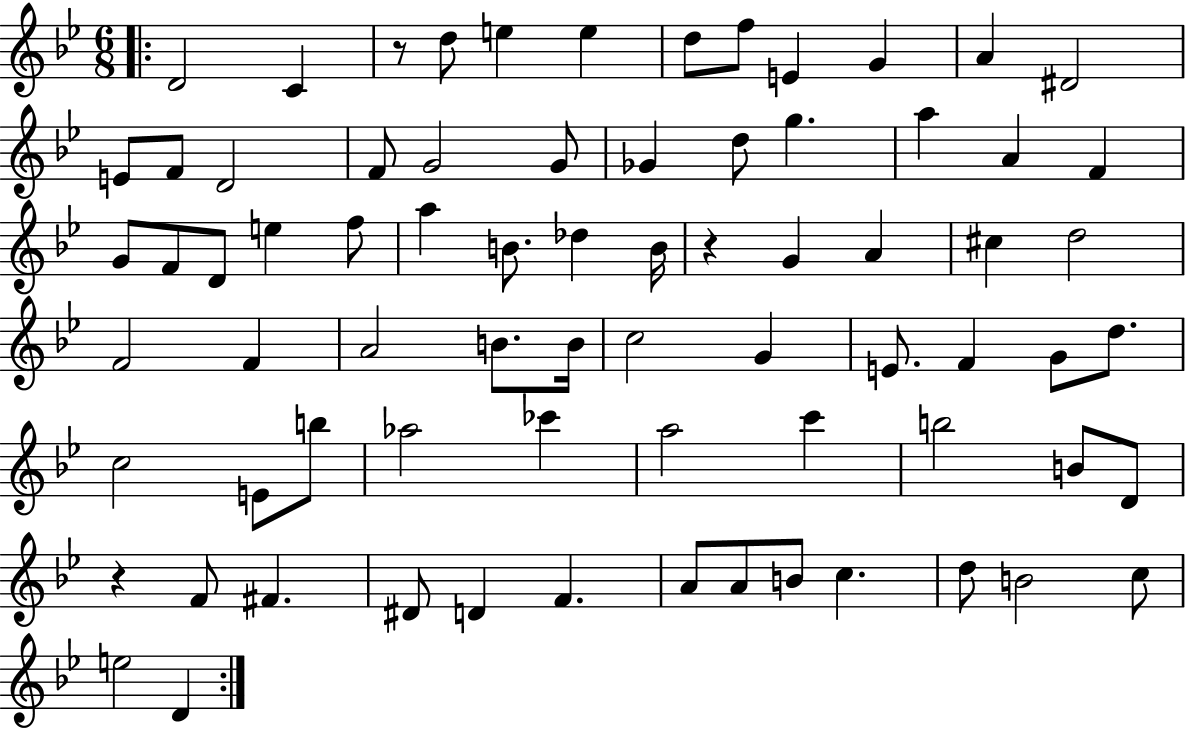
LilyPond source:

{
  \clef treble
  \numericTimeSignature
  \time 6/8
  \key bes \major
  \repeat volta 2 { \bar ".|:" d'2 c'4 | r8 d''8 e''4 e''4 | d''8 f''8 e'4 g'4 | a'4 dis'2 | \break e'8 f'8 d'2 | f'8 g'2 g'8 | ges'4 d''8 g''4. | a''4 a'4 f'4 | \break g'8 f'8 d'8 e''4 f''8 | a''4 b'8. des''4 b'16 | r4 g'4 a'4 | cis''4 d''2 | \break f'2 f'4 | a'2 b'8. b'16 | c''2 g'4 | e'8. f'4 g'8 d''8. | \break c''2 e'8 b''8 | aes''2 ces'''4 | a''2 c'''4 | b''2 b'8 d'8 | \break r4 f'8 fis'4. | dis'8 d'4 f'4. | a'8 a'8 b'8 c''4. | d''8 b'2 c''8 | \break e''2 d'4 | }
}